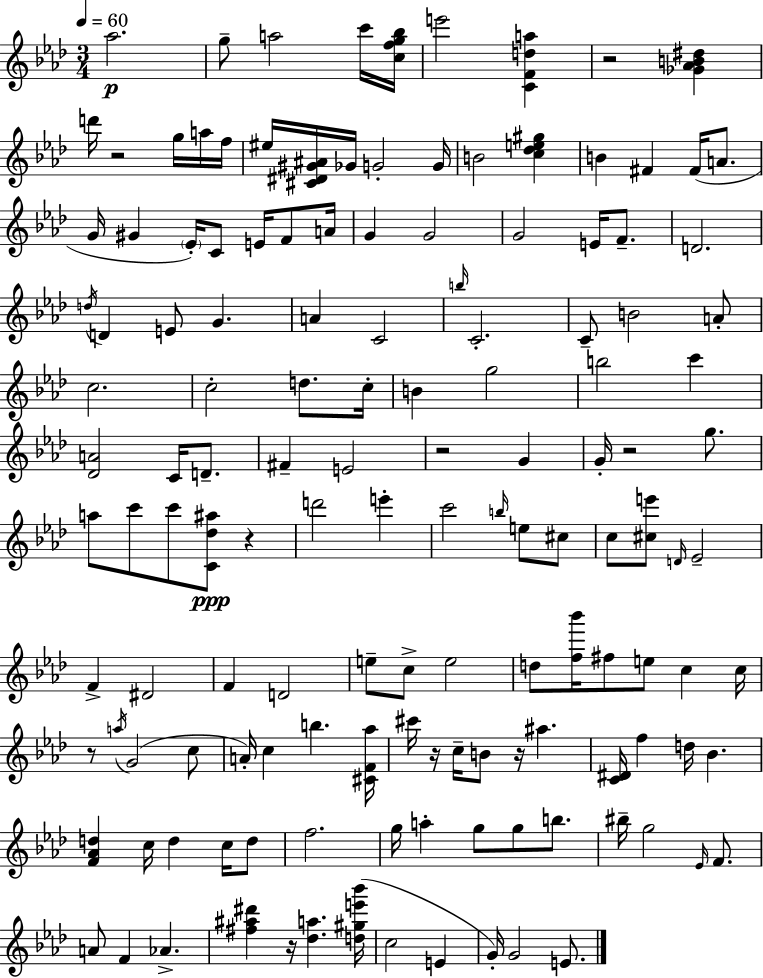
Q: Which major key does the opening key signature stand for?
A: Ab major